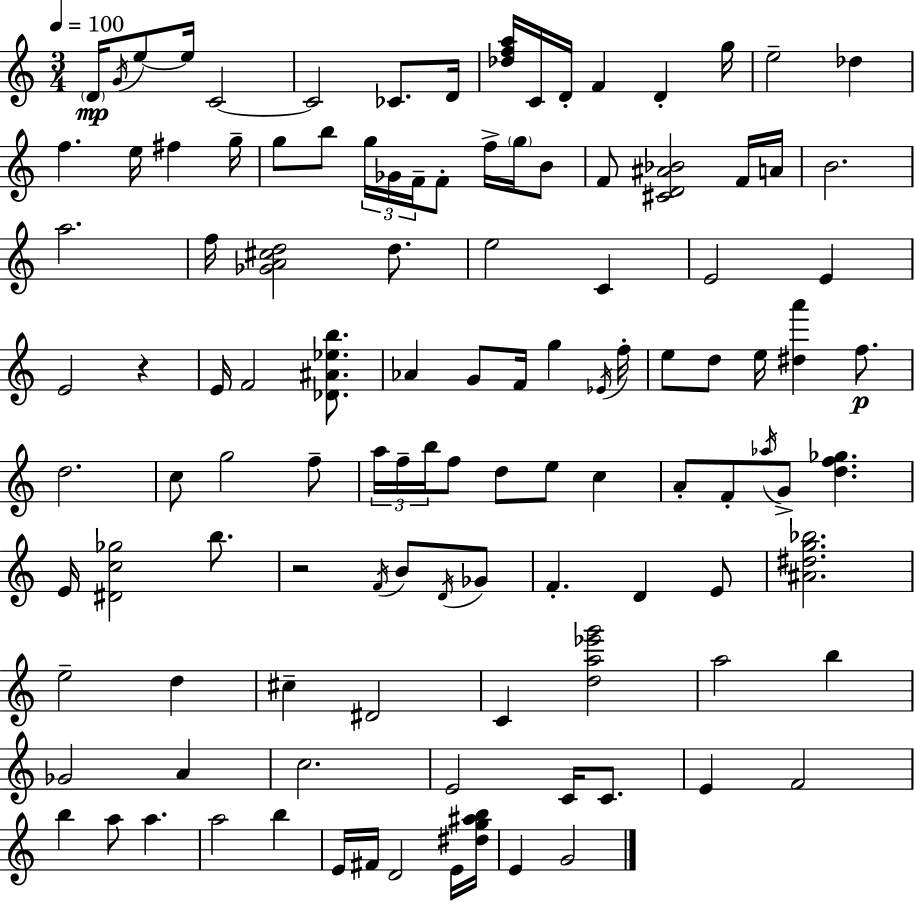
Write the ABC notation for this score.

X:1
T:
M:3/4
L:1/8
Q:1/4=100
K:Am
!mp!D/2 {/G/2} e- e/2 C4- | C4 _C3/2 D/2 | [_dfa]/2 C/2 .=D/2 F2 .=D2 g/2 | !tenuto!e4 _d2 |
f3 e/2 ^f2 !tenuto!g/2 | g b (3g/2 _G/2 !tenuto!F/2 .F !accent!f/2 =g/2 B | F [^CD^A_B]4 F/2 =A/2 | B6 |
a6 | f/2 [_GA^cd]4 d3/2 | e4 C2 | E4 E2 |
E4 z2 | E/2 F4 [_D^A_eb]3/2 | _A2 G F/2 g2 {/_E/2} .f/2 | e d e/2 [^da']2 !p!f3/2 |
d6 | c g4 !tenuto!f | (3a/2 !tenuto!f/2 b/2 f d e c2 | .A .F {/_a/2} !accent!G [df_g]3 |
E/2 [^Dc_g]4 b3/2 | z4 {/F/2} B {/D/2} _G | .F3 D2 E | [^A^dg_b]6 |
!tenuto!e4 d2 | !tenuto!^c2 ^D4 | C2 [da_e'g']4 | a4 b2 |
_G4 A2 | c6 | E4 C/2 C3/2 | E2 F4 |
b2 a a3 | a4 b2 | E/2 ^F/2 D4 E/2 [^dg^ab]/2 | E2 G4 |]